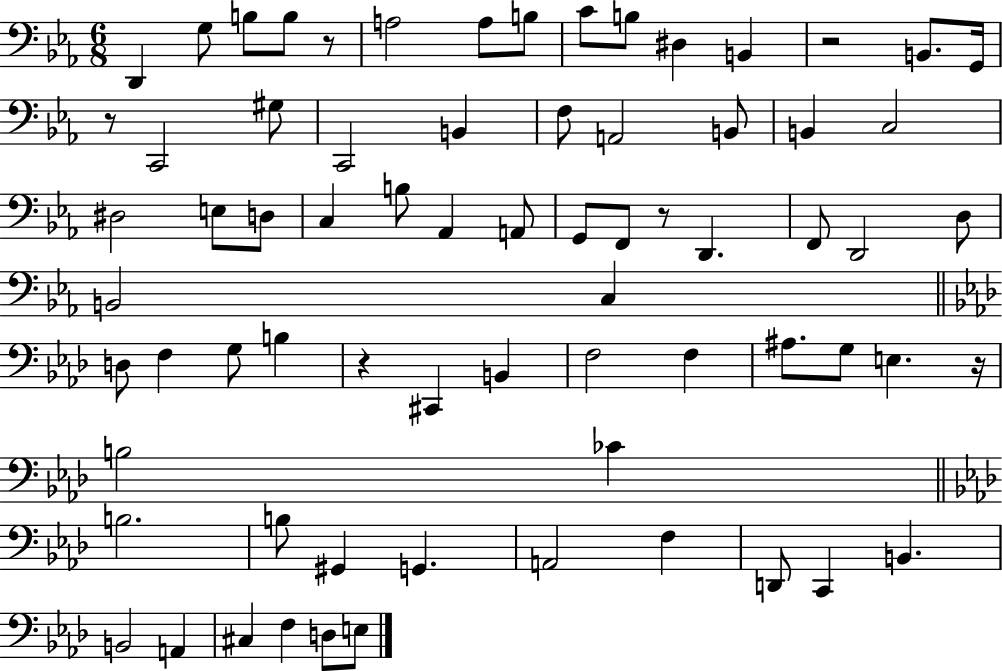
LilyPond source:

{
  \clef bass
  \numericTimeSignature
  \time 6/8
  \key ees \major
  d,4 g8 b8 b8 r8 | a2 a8 b8 | c'8 b8 dis4 b,4 | r2 b,8. g,16 | \break r8 c,2 gis8 | c,2 b,4 | f8 a,2 b,8 | b,4 c2 | \break dis2 e8 d8 | c4 b8 aes,4 a,8 | g,8 f,8 r8 d,4. | f,8 d,2 d8 | \break b,2 c4 | \bar "||" \break \key aes \major d8 f4 g8 b4 | r4 cis,4 b,4 | f2 f4 | ais8. g8 e4. r16 | \break b2 ces'4 | \bar "||" \break \key aes \major b2. | b8 gis,4 g,4. | a,2 f4 | d,8 c,4 b,4. | \break b,2 a,4 | cis4 f4 d8 e8 | \bar "|."
}